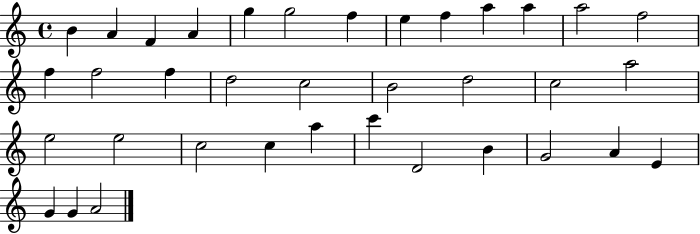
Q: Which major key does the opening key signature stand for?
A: C major